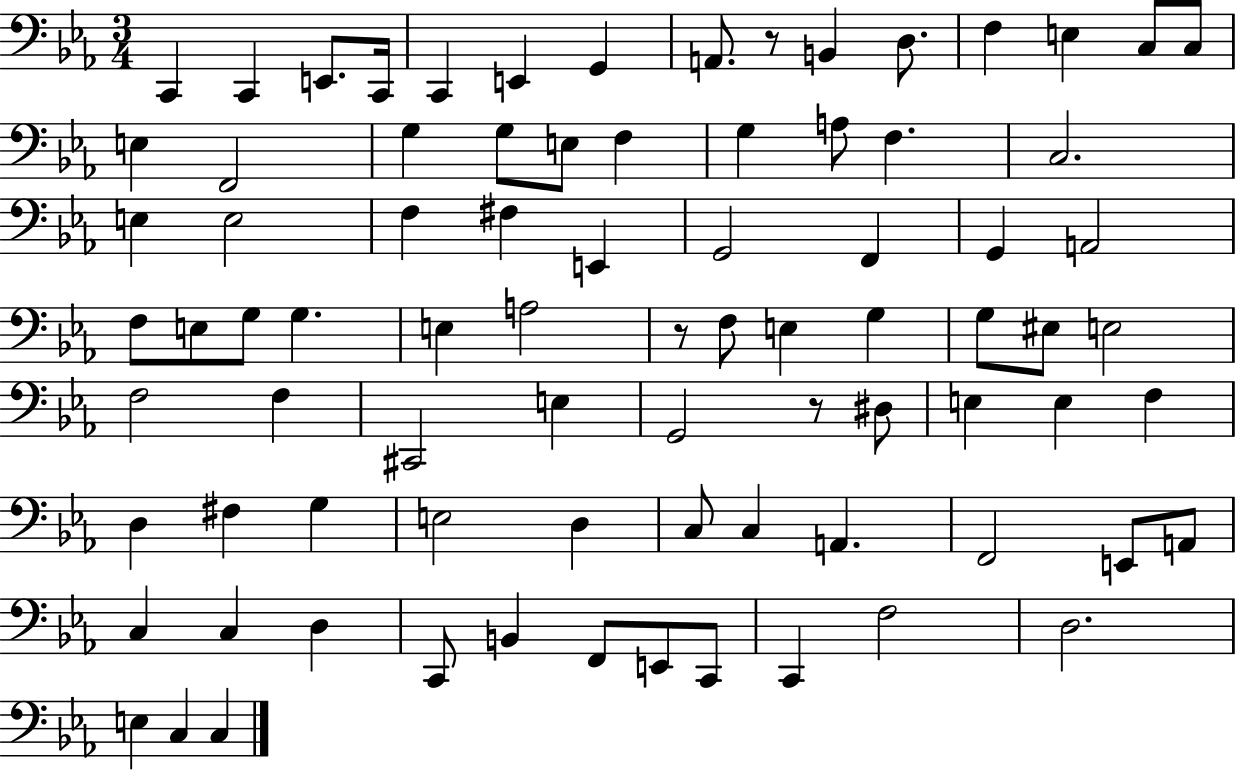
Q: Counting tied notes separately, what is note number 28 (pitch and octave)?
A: F#3